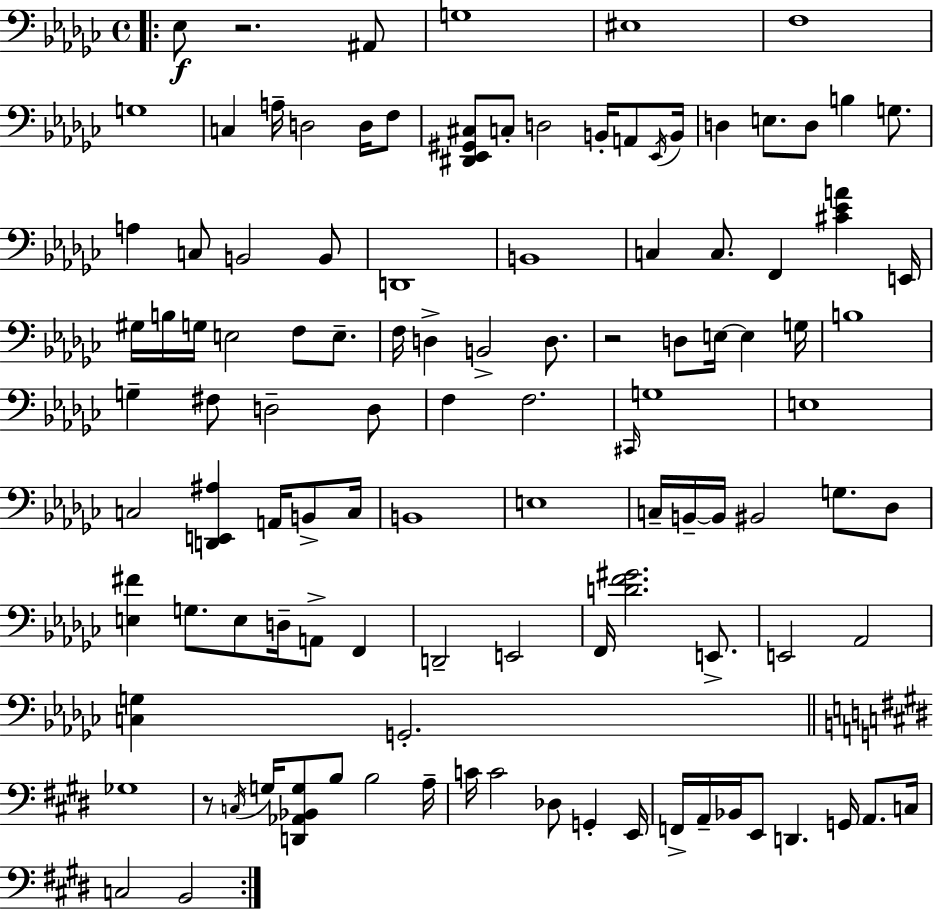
Eb3/e R/h. A#2/e G3/w E#3/w F3/w G3/w C3/q A3/s D3/h D3/s F3/e [D#2,Eb2,G#2,C#3]/e C3/e D3/h B2/s A2/e {Eb2/s} B2/s D3/q E3/e. D3/e B3/q G3/e. A3/q C3/e B2/h B2/e D2/w B2/w C3/q C3/e. F2/q [C#4,Eb4,A4]/q E2/s G#3/s B3/s G3/s E3/h F3/e E3/e. F3/s D3/q B2/h D3/e. R/h D3/e E3/s E3/q G3/s B3/w G3/q F#3/e D3/h D3/e F3/q F3/h. {C#2/s} G3/w E3/w C3/h [D2,E2,A#3]/q A2/s B2/e C3/s B2/w E3/w C3/s B2/s B2/s B#2/h G3/e. Db3/e [E3,F#4]/q G3/e. E3/e D3/s A2/e F2/q D2/h E2/h F2/s [D4,F4,G#4]/h. E2/e. E2/h Ab2/h [C3,G3]/q G2/h. Gb3/w R/e {C3/s} G3/s [D2,Ab2,Bb2,G3]/e B3/e B3/h A3/s C4/s C4/h Db3/e G2/q E2/s F2/s A2/s Bb2/s E2/e D2/q. G2/s A2/e. C3/s C3/h B2/h